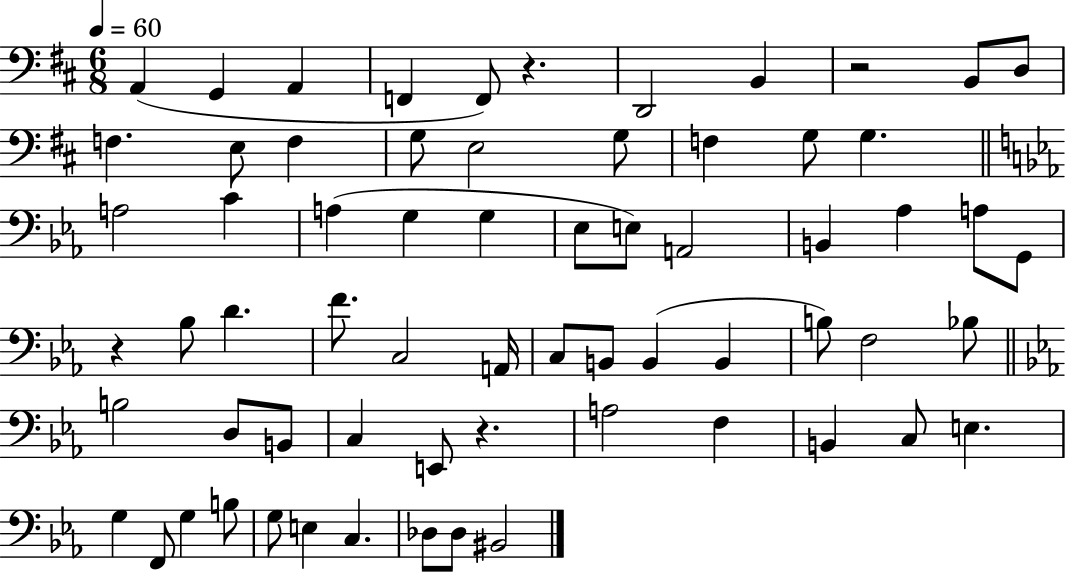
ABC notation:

X:1
T:
M:6/8
L:1/8
Q:1/4=60
K:D clef=bass
(A,,2 G,,2 A,,2 | =F,,2 =F,,) z3 | D,,4 B,,2 | z4 B,, D, |
=F,3 E, =F,2 | G, E,4 G, | =F,2 G, G,3 ||
K:Eb clef=bass
=A,4 C2 | (=A,2 G,2 G,2 | E, =E,) =A,,4 | =B,,2 A,2 =A, G,, |
z2 B, D3 | F3/2 C,4 =A,,/2 | C, =B,, (=B,,2 =B,,2 | =B,) F,4 _B, ||
K:Eb clef=bass
=B,4 D, =B,, | C,2 =E,, z3 | =A,4 F,2 | =B,,2 C, =E,3 |
G,2 F,, G,2 =B, | G, =E,2 C,3 | _D, _D, ^B,,4 |]